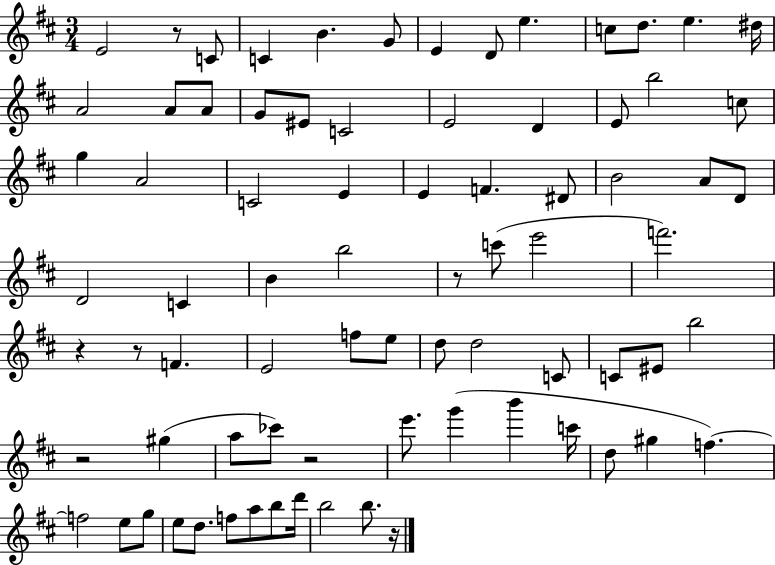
X:1
T:
M:3/4
L:1/8
K:D
E4 z =C | =C2 B3 G | E2 D e3 | =c d3/2 e3 ^d/2 |
A4 A A | G ^E =C4 | E4 D2 | E b4 =c |
g2 A4 | =C4 E2 | E2 =F3 ^D | B4 A D |
D4 =C2 | B2 b4 | z (=c' e'4 | =f'6) |
z2 z =F3 | E4 =f e | d d4 =C | =C ^E b4 |
z4 (^g2 | a _c') z4 | e'3/2 (g'2 b'2 =c'/2 | d ^g2 =f3-) |
=f4 e g | e d3/2 =f a b d'/2 | b4 b3/2 z/2 |]